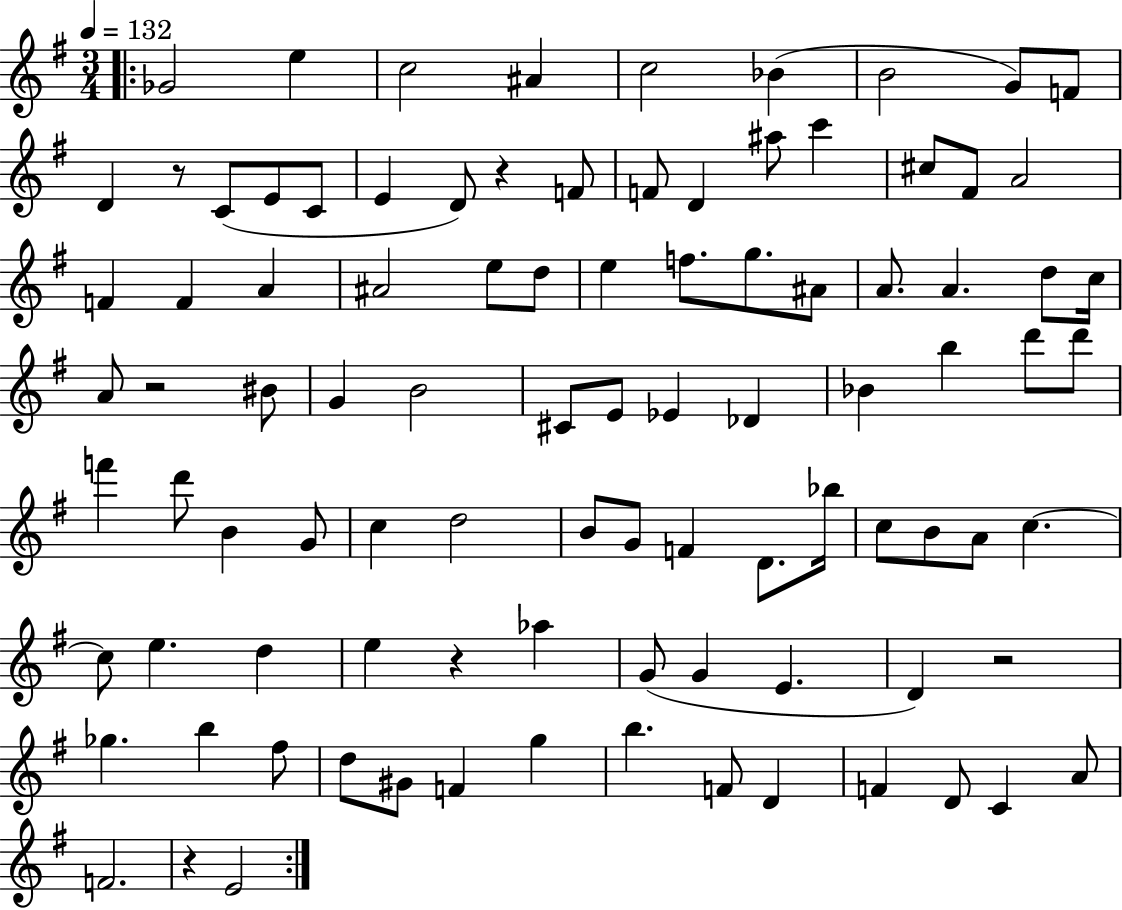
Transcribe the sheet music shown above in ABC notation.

X:1
T:
M:3/4
L:1/8
Q:1/4=132
K:G
|: _G4 e2 | c4 ^A2 | c4 (_B2 | B4 G) =F |
D2 z (C E C | E2 D) z2 =F | =F D2 ^a c'2 | ^c F A4 |
=F2 =F2 A2 | ^A4 e d | e2 =f3/2 g3/2 ^A | A3/2 A3 d c/2 |
A z4 ^B | G2 B4 | ^C E _E2 _D2 | _B2 =b2 d' d' |
=f'2 d' B2 G | c2 d4 | B G =F2 D3/2 _b/2 | c B A c3- |
c e3 d2 | e2 z2 _a2 | (G G2 E3 | D2) z4 |
_g3 b2 f | d ^G =F2 =g2 | b3 =F D2 | =F2 D C2 A |
=F6 | z2 E4 :|